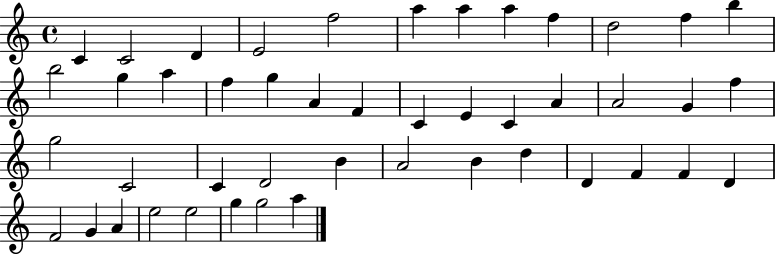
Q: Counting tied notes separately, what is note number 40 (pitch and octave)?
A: G4